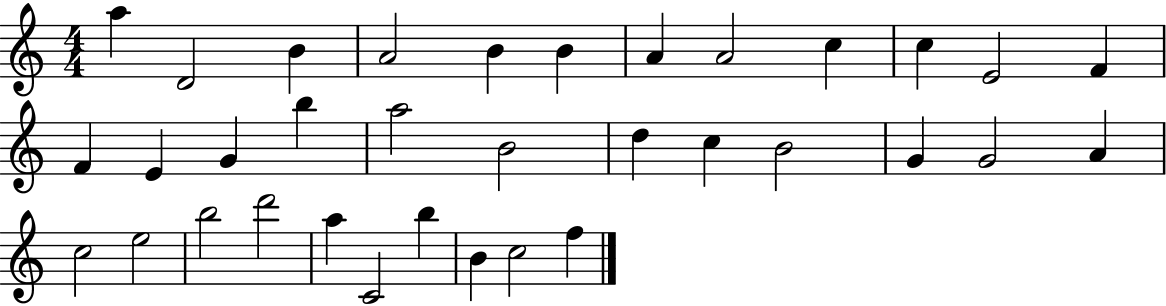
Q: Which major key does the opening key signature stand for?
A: C major